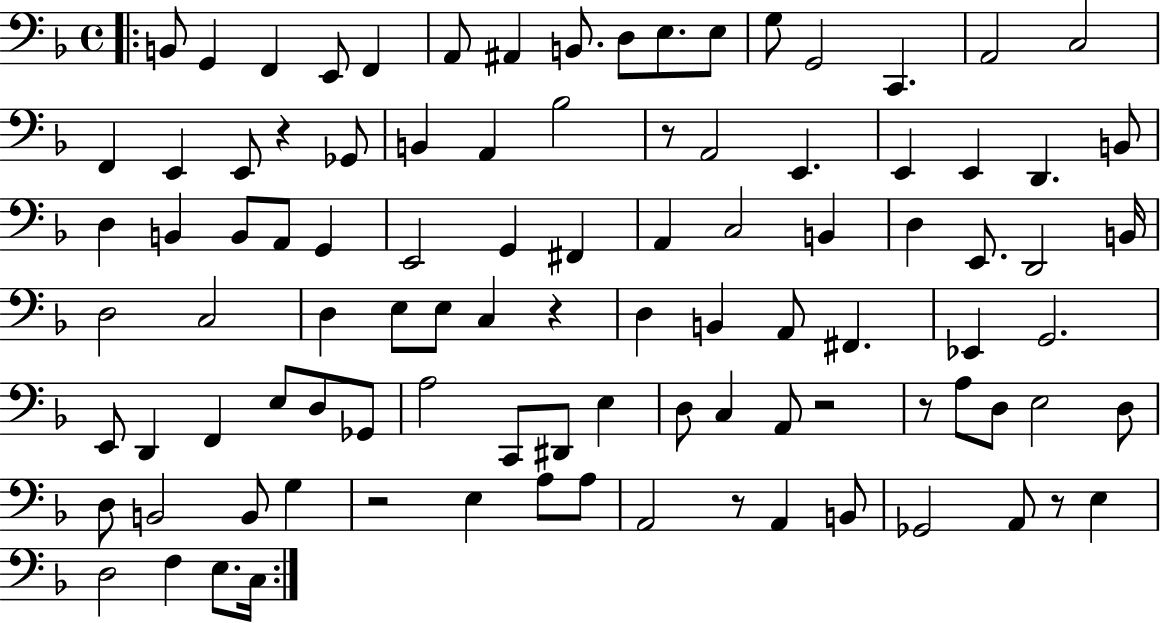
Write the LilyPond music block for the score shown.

{
  \clef bass
  \time 4/4
  \defaultTimeSignature
  \key f \major
  \repeat volta 2 { \bar ".|:" b,8 g,4 f,4 e,8 f,4 | a,8 ais,4 b,8. d8 e8. e8 | g8 g,2 c,4. | a,2 c2 | \break f,4 e,4 e,8 r4 ges,8 | b,4 a,4 bes2 | r8 a,2 e,4. | e,4 e,4 d,4. b,8 | \break d4 b,4 b,8 a,8 g,4 | e,2 g,4 fis,4 | a,4 c2 b,4 | d4 e,8. d,2 b,16 | \break d2 c2 | d4 e8 e8 c4 r4 | d4 b,4 a,8 fis,4. | ees,4 g,2. | \break e,8 d,4 f,4 e8 d8 ges,8 | a2 c,8 dis,8 e4 | d8 c4 a,8 r2 | r8 a8 d8 e2 d8 | \break d8 b,2 b,8 g4 | r2 e4 a8 a8 | a,2 r8 a,4 b,8 | ges,2 a,8 r8 e4 | \break d2 f4 e8. c16 | }
}